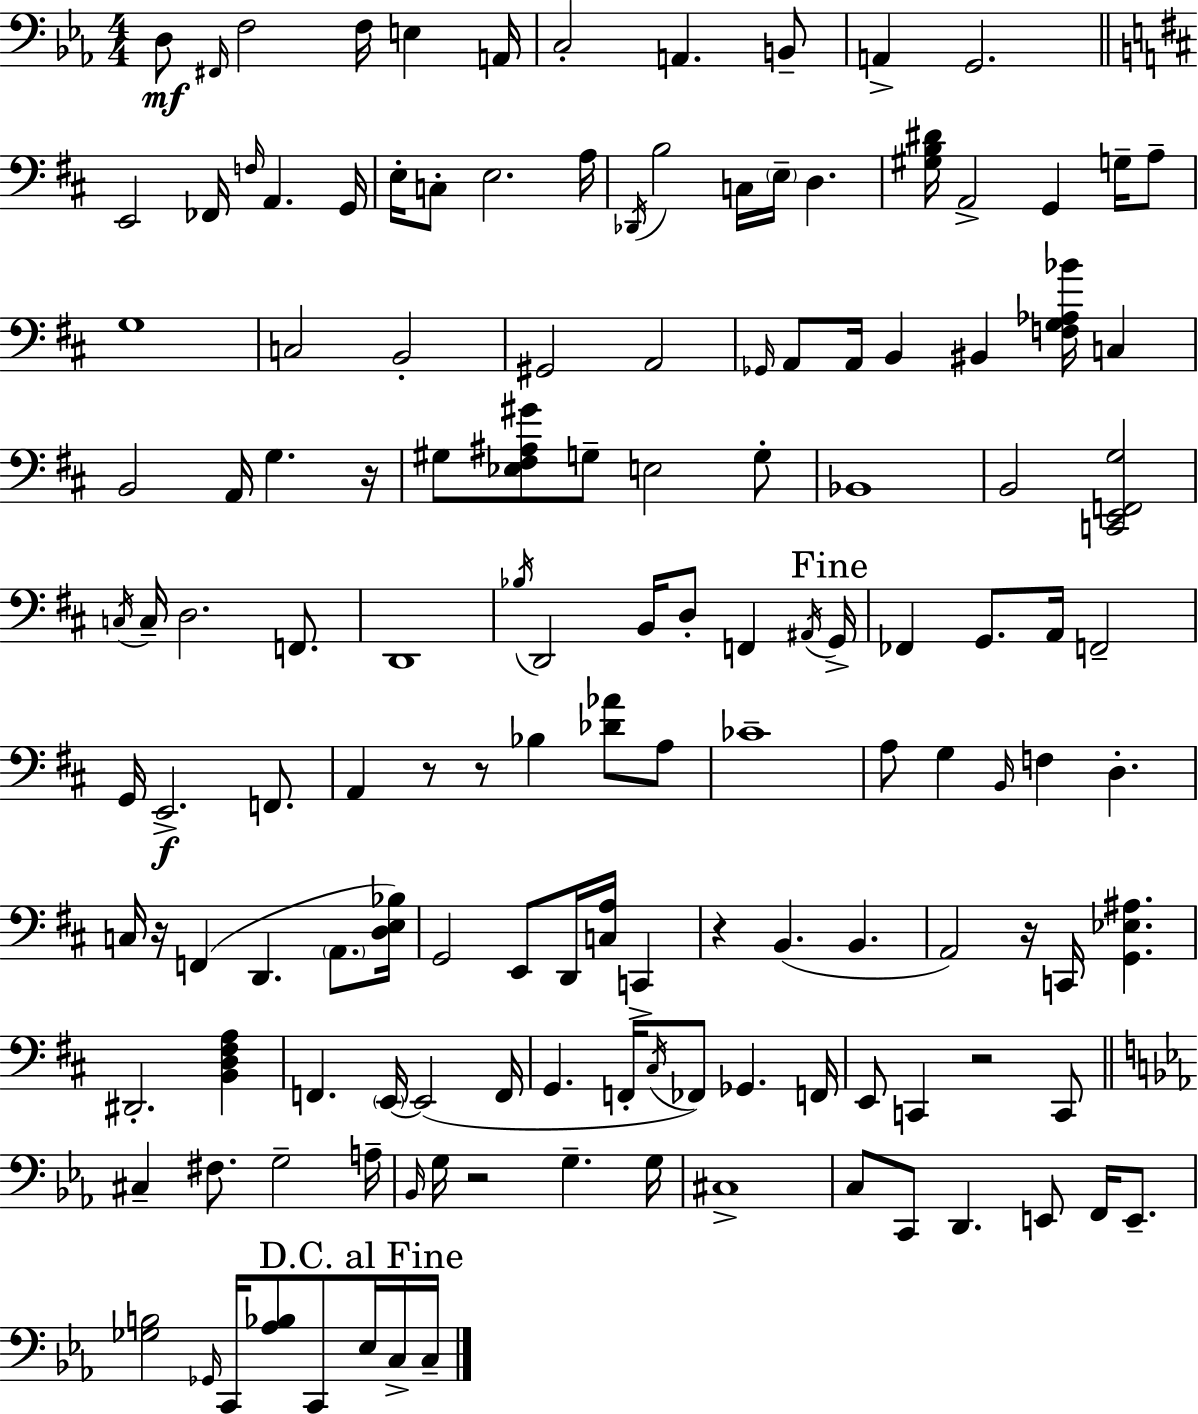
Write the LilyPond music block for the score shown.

{
  \clef bass
  \numericTimeSignature
  \time 4/4
  \key c \minor
  d8\mf \grace { fis,16 } f2 f16 e4 a,16 | c2-. a,4. b,8-- | a,4-> g,2. | \bar "||" \break \key b \minor e,2 fes,16 \grace { f16 } a,4. g,16 | e16-. c8-. e2. a16 | \acciaccatura { des,16 } b2 c16 \parenthesize e16-- d4. | <gis b dis'>16 a,2-> g,4 g16-- a8-- | \break g1 | c2 b,2-. | gis,2 a,2 | \grace { ges,16 } a,8 a,16 b,4 bis,4 <f g aes bes'>16 c4 | \break b,2 a,16 g4. r16 | gis8 <ees fis ais gis'>8 g8-- e2 g8-. | bes,1 | b,2 <c, e, f, g>2 | \break \acciaccatura { c16 } c16-- d2. f,8. | d,1 | \acciaccatura { bes16 } d,2 b,16 d8-. f,4 \acciaccatura { ais,16 } g,16-> | \once \override Score.RehearsalMark.break-visibility = #begin-of-line-invisible \once \override Score.RehearsalMark.self-alignment-X = #RIGHT \mark "Fine" fes,4 g,8. a,16 f,2-- | \break g,16 e,2.->\f f,8. | a,4 r8 r8 bes4 <des' aes'>8 a8 | ces'1-- | a8 g4 \grace { b,16 } f4 d4.-. | \break c16 r16 f,4( d,4. \parenthesize a,8. <d e bes>16) | g,2 e,8 d,16 <c a>16 c,4-> | r4 b,4.( b,4. | a,2) r16 c,16 <g, ees ais>4. | \break dis,2.-. <b, d fis a>4 | f,4. \parenthesize e,16~ e,2( f,16 | g,4. f,16-. \acciaccatura { cis16 } fes,8) ges,4. f,16 | e,8 c,4 r2 c,8 | \break \bar "||" \break \key ees \major cis4-- fis8. g2-- a16-- | \grace { bes,16 } g16 r2 g4.-- g16 | cis1-> | c8 c,8 d,4. e,8 f,16 e,8.-- | \break <ges b>2 \grace { ges,16 } c,16 <aes bes>8 c,8 ees16 c16-> c16-- | \once \override Score.RehearsalMark.break-visibility = #begin-of-line-invisible \once \override Score.RehearsalMark.self-alignment-X = #RIGHT \mark "D.C. al Fine" \bar "|."
}